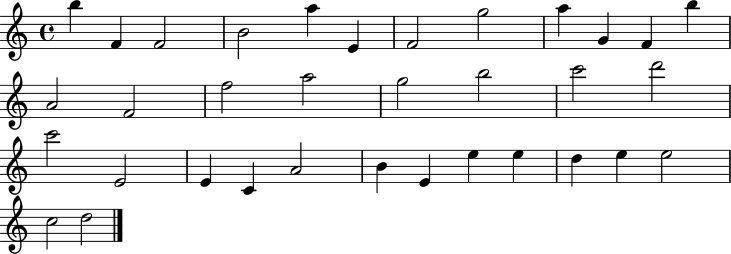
{
  \clef treble
  \time 4/4
  \defaultTimeSignature
  \key c \major
  b''4 f'4 f'2 | b'2 a''4 e'4 | f'2 g''2 | a''4 g'4 f'4 b''4 | \break a'2 f'2 | f''2 a''2 | g''2 b''2 | c'''2 d'''2 | \break c'''2 e'2 | e'4 c'4 a'2 | b'4 e'4 e''4 e''4 | d''4 e''4 e''2 | \break c''2 d''2 | \bar "|."
}